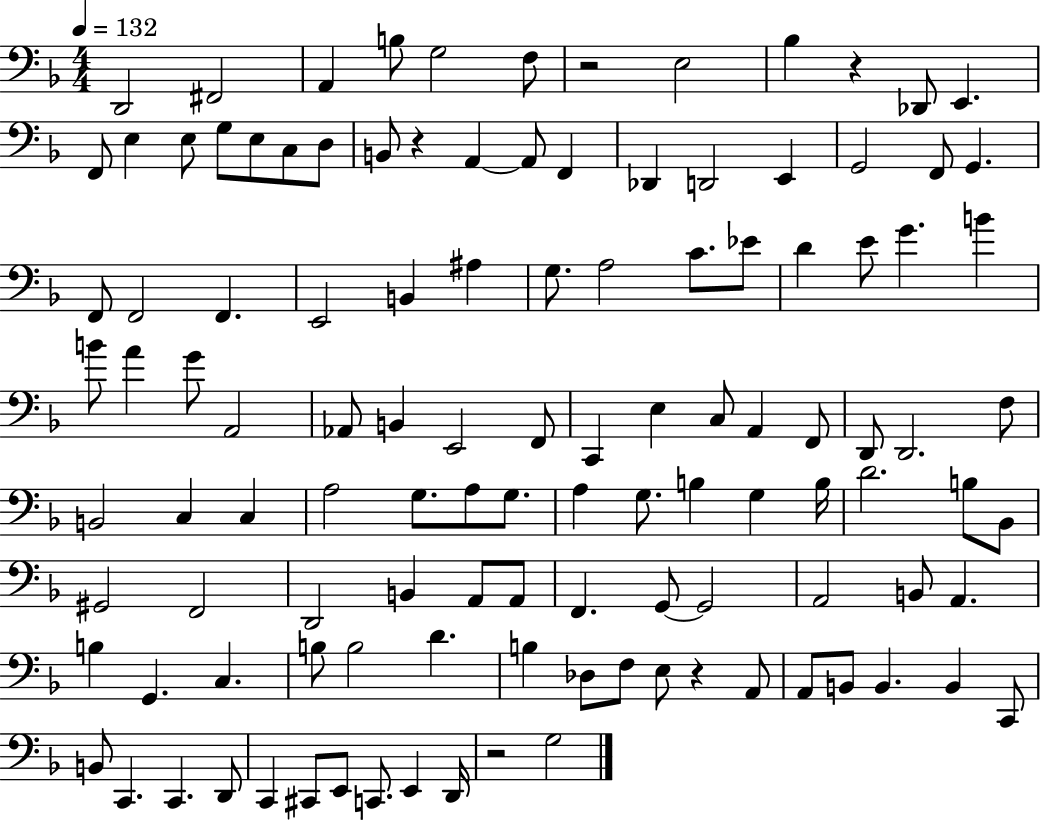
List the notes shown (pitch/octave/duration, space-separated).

D2/h F#2/h A2/q B3/e G3/h F3/e R/h E3/h Bb3/q R/q Db2/e E2/q. F2/e E3/q E3/e G3/e E3/e C3/e D3/e B2/e R/q A2/q A2/e F2/q Db2/q D2/h E2/q G2/h F2/e G2/q. F2/e F2/h F2/q. E2/h B2/q A#3/q G3/e. A3/h C4/e. Eb4/e D4/q E4/e G4/q. B4/q B4/e A4/q G4/e A2/h Ab2/e B2/q E2/h F2/e C2/q E3/q C3/e A2/q F2/e D2/e D2/h. F3/e B2/h C3/q C3/q A3/h G3/e. A3/e G3/e. A3/q G3/e. B3/q G3/q B3/s D4/h. B3/e Bb2/e G#2/h F2/h D2/h B2/q A2/e A2/e F2/q. G2/e G2/h A2/h B2/e A2/q. B3/q G2/q. C3/q. B3/e B3/h D4/q. B3/q Db3/e F3/e E3/e R/q A2/e A2/e B2/e B2/q. B2/q C2/e B2/e C2/q. C2/q. D2/e C2/q C#2/e E2/e C2/e. E2/q D2/s R/h G3/h